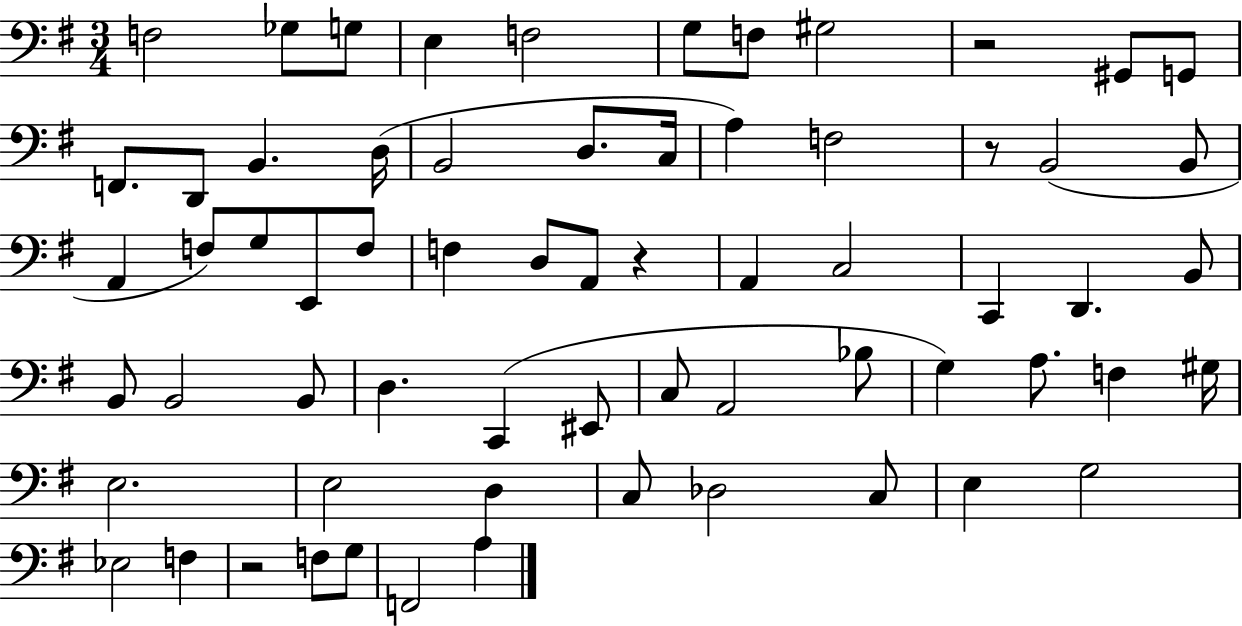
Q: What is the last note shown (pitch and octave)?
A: A3